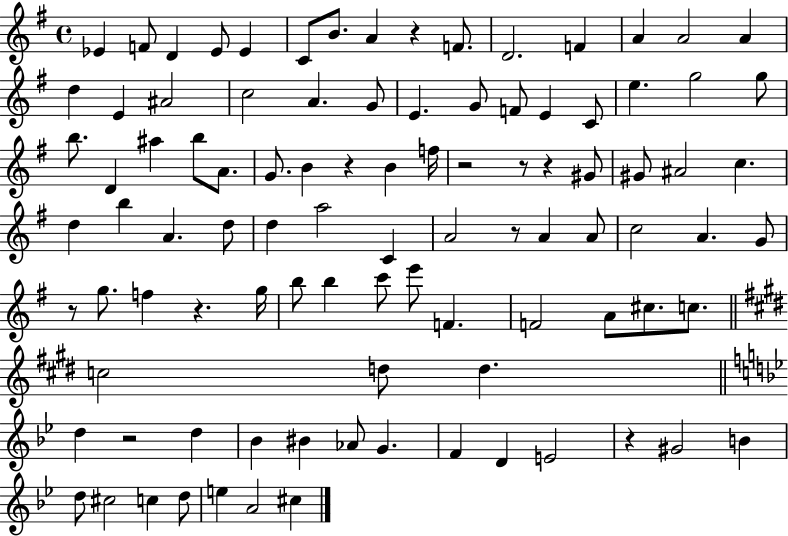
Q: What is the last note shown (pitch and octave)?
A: C#5